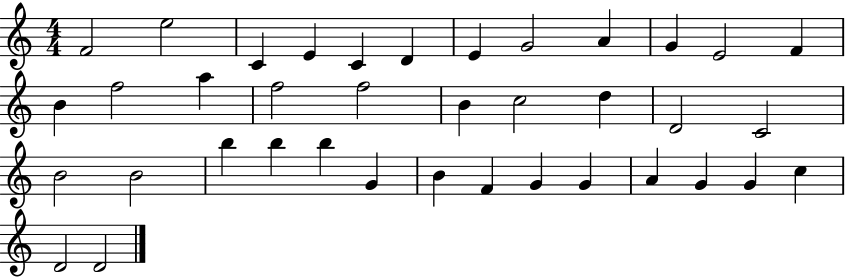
F4/h E5/h C4/q E4/q C4/q D4/q E4/q G4/h A4/q G4/q E4/h F4/q B4/q F5/h A5/q F5/h F5/h B4/q C5/h D5/q D4/h C4/h B4/h B4/h B5/q B5/q B5/q G4/q B4/q F4/q G4/q G4/q A4/q G4/q G4/q C5/q D4/h D4/h